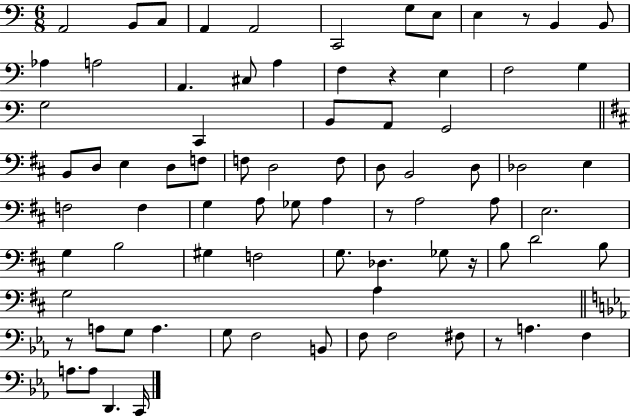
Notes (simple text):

A2/h B2/e C3/e A2/q A2/h C2/h G3/e E3/e E3/q R/e B2/q B2/e Ab3/q A3/h A2/q. C#3/e A3/q F3/q R/q E3/q F3/h G3/q G3/h C2/q B2/e A2/e G2/h B2/e D3/e E3/q D3/e F3/e F3/e D3/h F3/e D3/e B2/h D3/e Db3/h E3/q F3/h F3/q G3/q A3/e Gb3/e A3/q R/e A3/h A3/e E3/h. G3/q B3/h G#3/q F3/h G3/e. Db3/q. Gb3/e R/s B3/e D4/h B3/e G3/h A3/q R/e A3/e G3/e A3/q. G3/e F3/h B2/e F3/e F3/h F#3/e R/e A3/q. F3/q A3/e. A3/e D2/q. C2/s